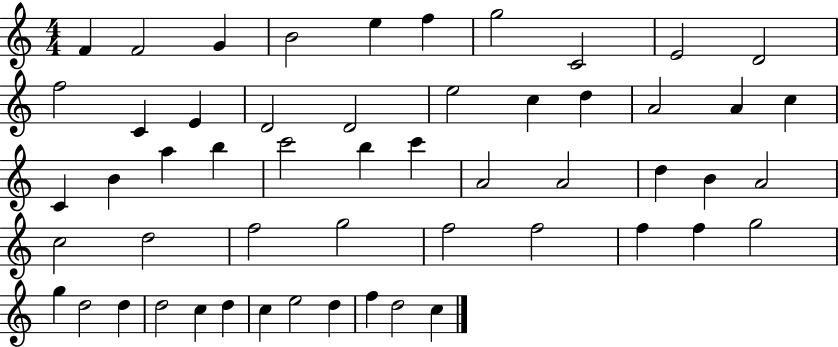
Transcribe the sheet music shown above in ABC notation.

X:1
T:
M:4/4
L:1/8
K:C
F2 F4 G2 | B4 e2 f2 | g4 C4 | E4 D4 |
f4 C2 E2 | D4 D4 | e4 c2 d2 | A4 A2 c2 |
C2 B2 a2 b2 | c'4 b2 c'2 | A4 A4 | d2 B2 A4 |
c4 d4 | f4 g4 | f4 f4 | f2 f2 g4 |
g2 d4 d2 | d4 c2 d2 | c2 e4 d2 | f2 d4 c2 |]